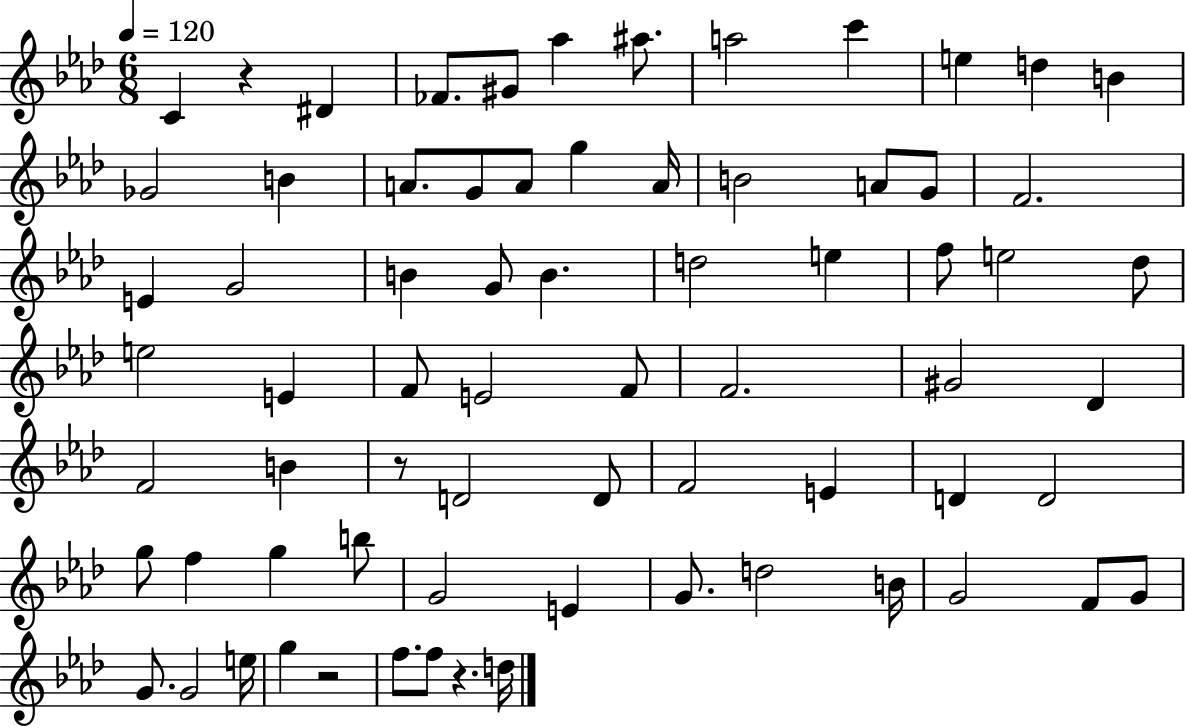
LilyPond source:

{
  \clef treble
  \numericTimeSignature
  \time 6/8
  \key aes \major
  \tempo 4 = 120
  c'4 r4 dis'4 | fes'8. gis'8 aes''4 ais''8. | a''2 c'''4 | e''4 d''4 b'4 | \break ges'2 b'4 | a'8. g'8 a'8 g''4 a'16 | b'2 a'8 g'8 | f'2. | \break e'4 g'2 | b'4 g'8 b'4. | d''2 e''4 | f''8 e''2 des''8 | \break e''2 e'4 | f'8 e'2 f'8 | f'2. | gis'2 des'4 | \break f'2 b'4 | r8 d'2 d'8 | f'2 e'4 | d'4 d'2 | \break g''8 f''4 g''4 b''8 | g'2 e'4 | g'8. d''2 b'16 | g'2 f'8 g'8 | \break g'8. g'2 e''16 | g''4 r2 | f''8. f''8 r4. d''16 | \bar "|."
}